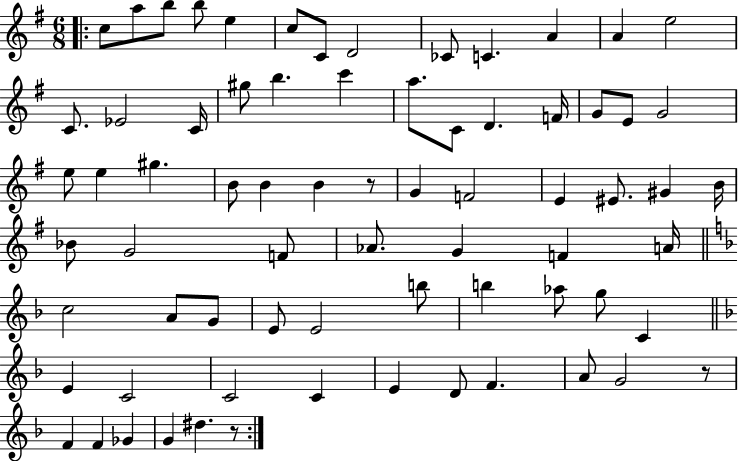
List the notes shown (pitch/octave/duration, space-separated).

C5/e A5/e B5/e B5/e E5/q C5/e C4/e D4/h Cb4/e C4/q. A4/q A4/q E5/h C4/e. Eb4/h C4/s G#5/e B5/q. C6/q A5/e. C4/e D4/q. F4/s G4/e E4/e G4/h E5/e E5/q G#5/q. B4/e B4/q B4/q R/e G4/q F4/h E4/q E#4/e. G#4/q B4/s Bb4/e G4/h F4/e Ab4/e. G4/q F4/q A4/s C5/h A4/e G4/e E4/e E4/h B5/e B5/q Ab5/e G5/e C4/q E4/q C4/h C4/h C4/q E4/q D4/e F4/q. A4/e G4/h R/e F4/q F4/q Gb4/q G4/q D#5/q. R/e